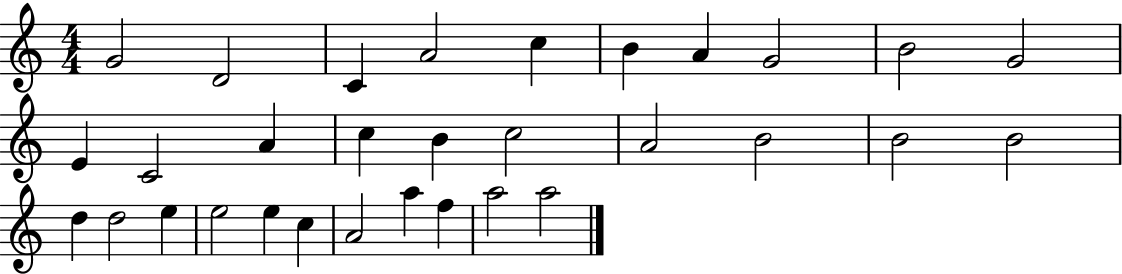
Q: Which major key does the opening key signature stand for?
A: C major